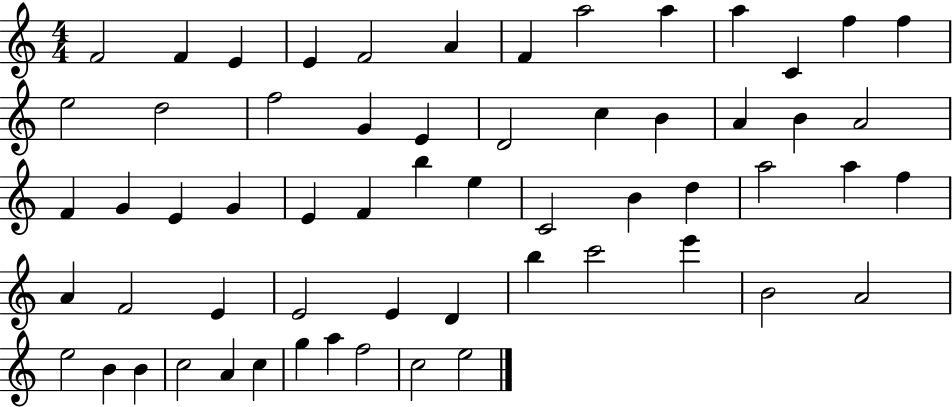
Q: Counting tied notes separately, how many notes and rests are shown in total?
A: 60